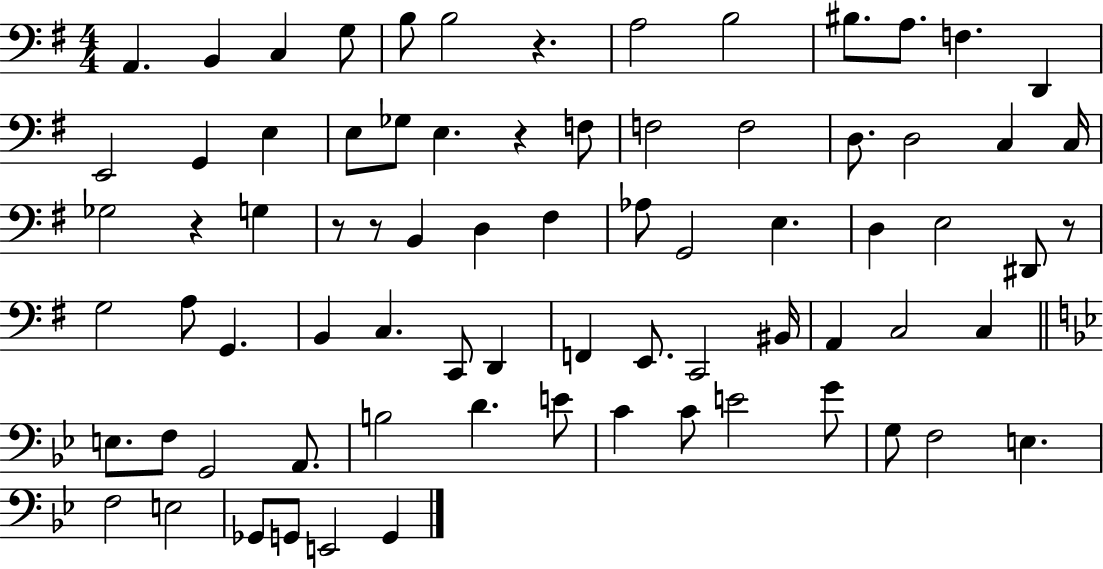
X:1
T:
M:4/4
L:1/8
K:G clef=bass
A,,3 B,,2 C,2 G, | B, B,4 z3 | A,4 B,4 | ^B,3/2 A,3/2 =F,3 D,,2 |
E,,4 G,,2 E,2 | E, _G, E,3 z2 =F, | =F,4 =F,4 | D,3/2 D,4 C,2 C,/2 |
_G,4 z2 =G,2 | z z B,,2 D,2 F,2 | _A, G,,4 E,3 | D,2 E,4 ^D,, z |
G,4 A, G,,3 | B,,2 C,3 C,, D,,2 | =F,,2 E,,3/2 C,,4 ^B,,/2 | A,,2 C,4 C,2 ||
K:Bb clef=bass
=E,3/2 F, G,,4 A,,3/2 | =B,4 D3 =E | C2 C =E4 G | G, F,4 =E,3 |
F,4 =E,4 | _G,, =G,, =E,,4 =G,,2 |]